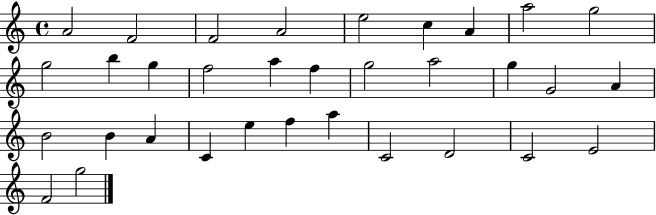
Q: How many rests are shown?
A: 0